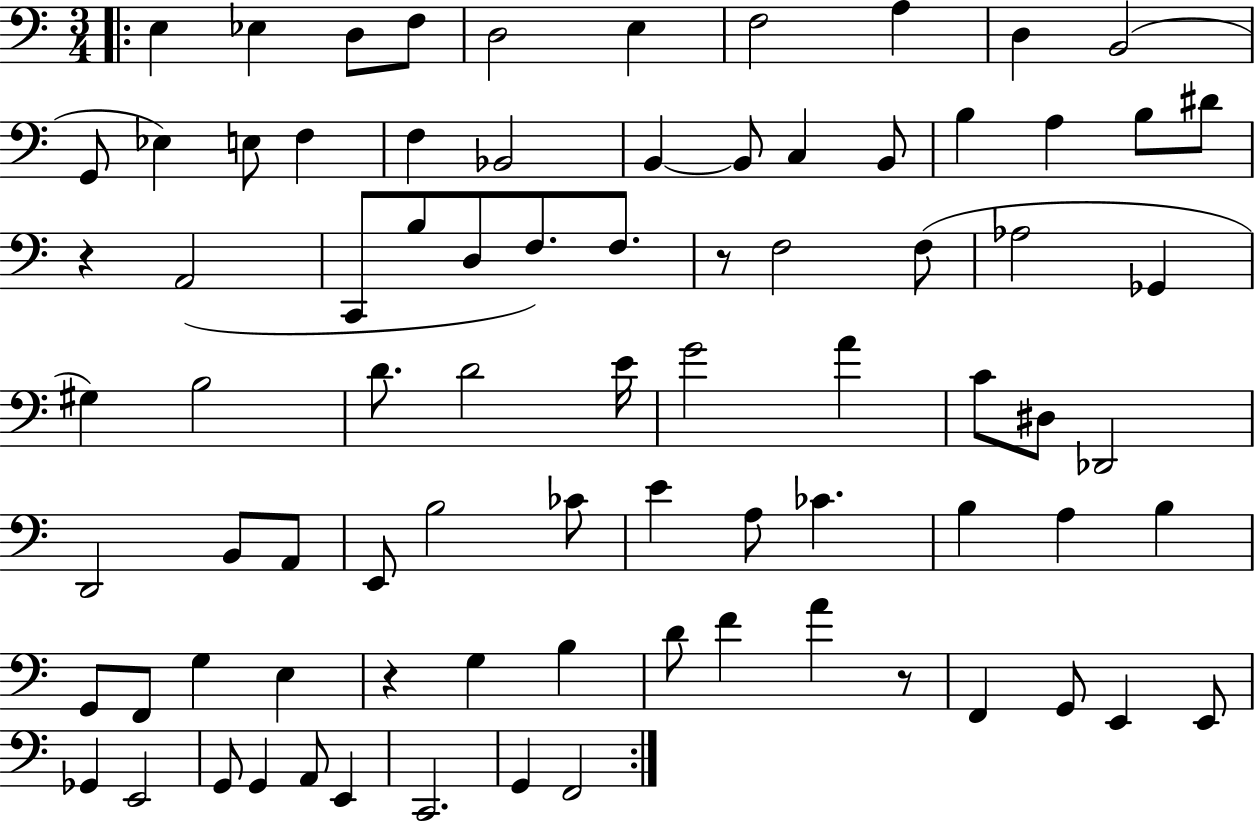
E3/q Eb3/q D3/e F3/e D3/h E3/q F3/h A3/q D3/q B2/h G2/e Eb3/q E3/e F3/q F3/q Bb2/h B2/q B2/e C3/q B2/e B3/q A3/q B3/e D#4/e R/q A2/h C2/e B3/e D3/e F3/e. F3/e. R/e F3/h F3/e Ab3/h Gb2/q G#3/q B3/h D4/e. D4/h E4/s G4/h A4/q C4/e D#3/e Db2/h D2/h B2/e A2/e E2/e B3/h Cb4/e E4/q A3/e Cb4/q. B3/q A3/q B3/q G2/e F2/e G3/q E3/q R/q G3/q B3/q D4/e F4/q A4/q R/e F2/q G2/e E2/q E2/e Gb2/q E2/h G2/e G2/q A2/e E2/q C2/h. G2/q F2/h